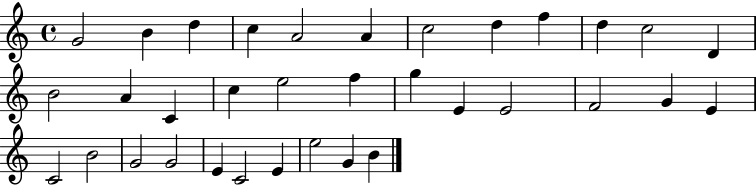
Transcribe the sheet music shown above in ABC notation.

X:1
T:
M:C
L:1/8
K:C
G4 B2 d2 | c2 A4 A2 | c4 d2 f2 | d2 c4 D2 |
B4 A2 C2 | c2 e4 f2 | g2 E2 E4 | F4 G2 E2 |
C4 B4 | G4 G4 | E2 C4 E2 | e4 G2 B2 |]